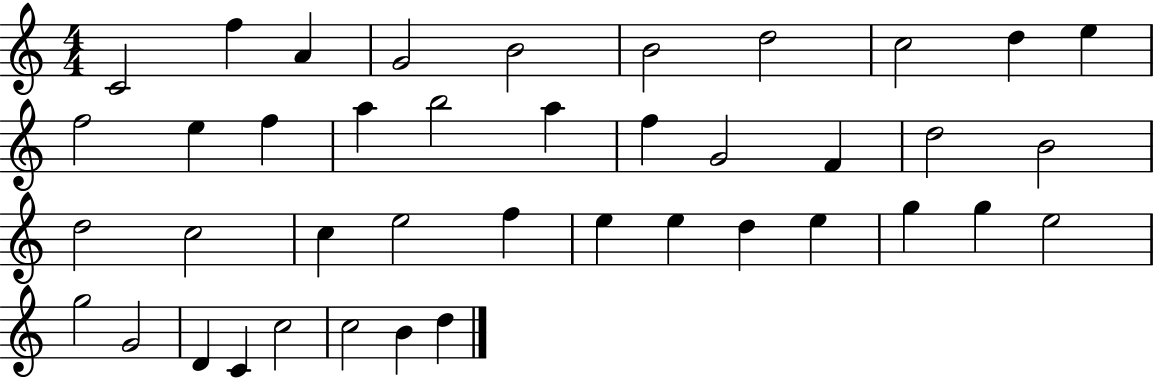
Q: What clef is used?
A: treble